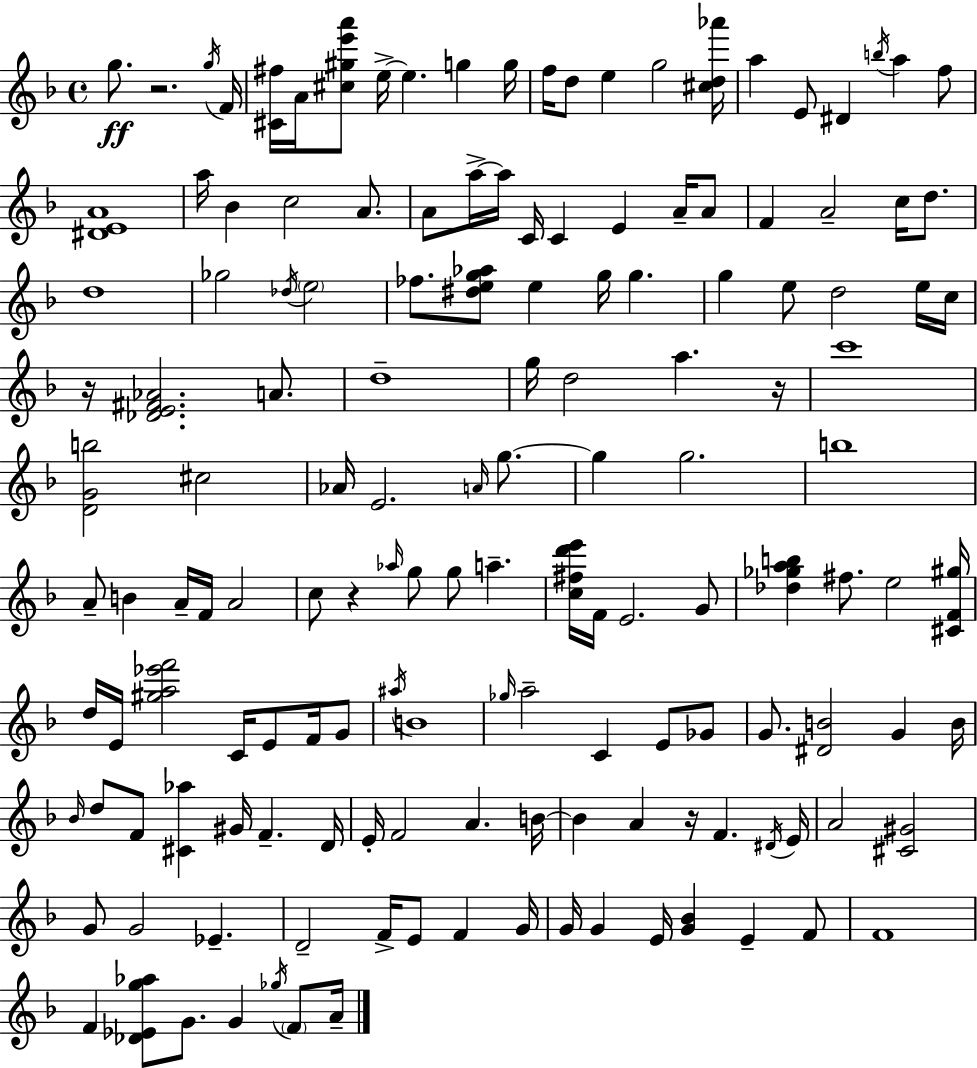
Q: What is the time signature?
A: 4/4